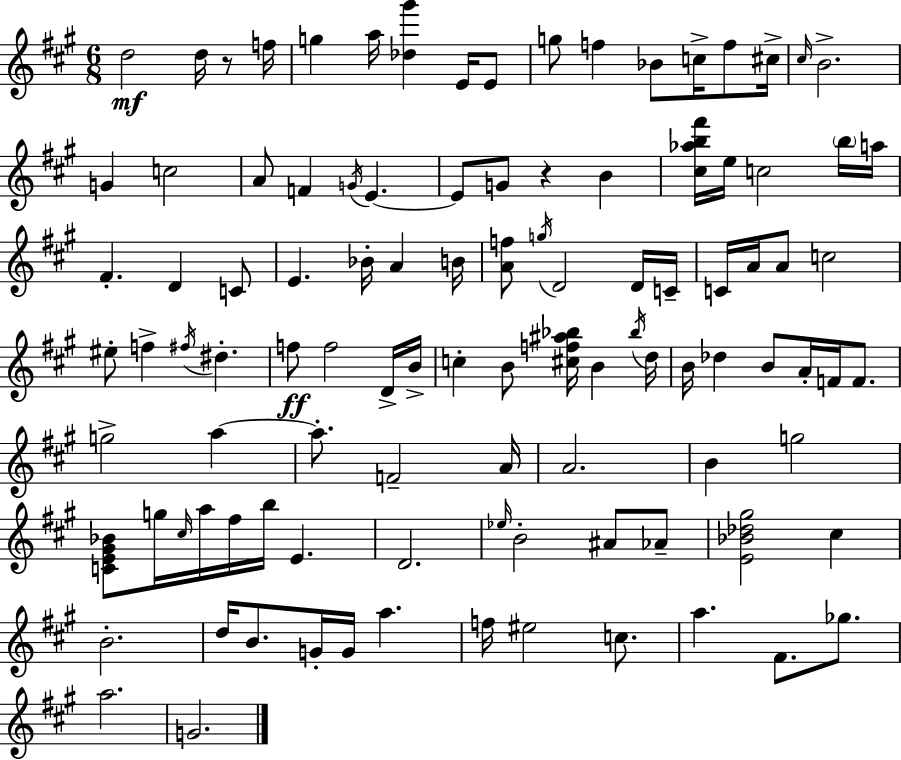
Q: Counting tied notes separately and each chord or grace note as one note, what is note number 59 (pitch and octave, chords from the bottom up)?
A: Bb5